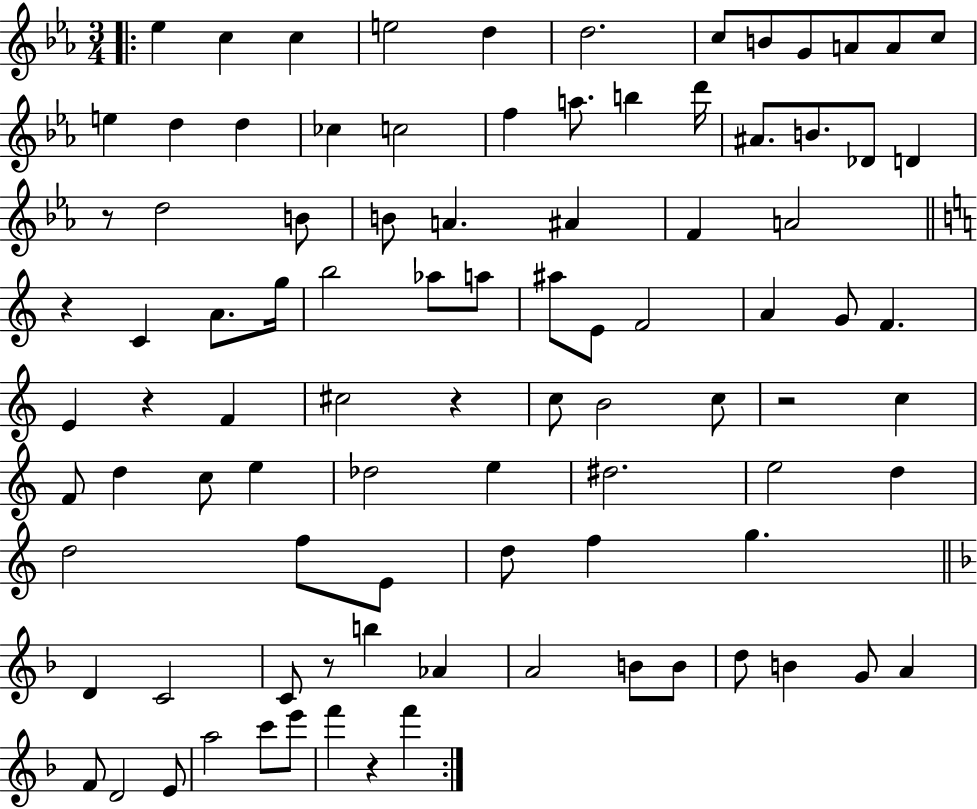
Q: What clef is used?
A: treble